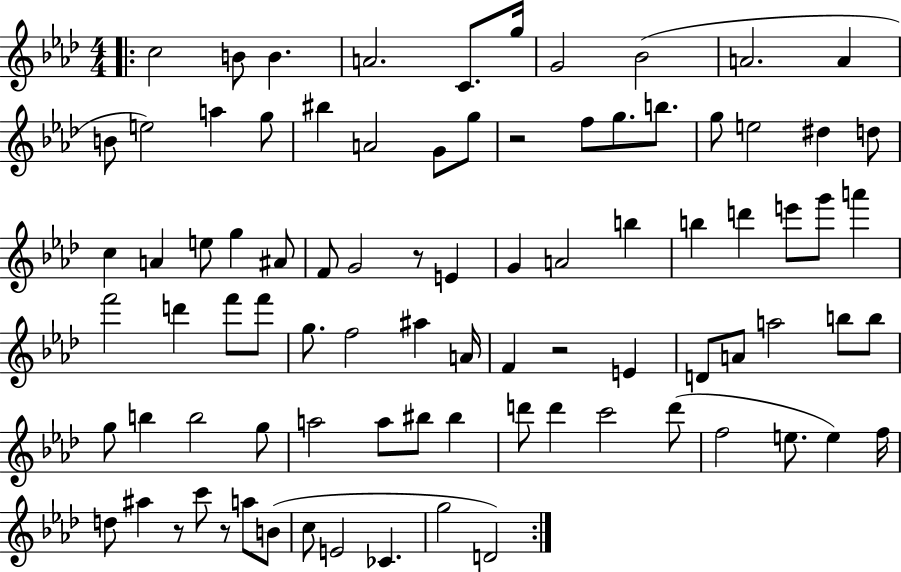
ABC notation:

X:1
T:
M:4/4
L:1/8
K:Ab
|: c4 =B =B3 | =A6 C3/2 g/2 | G4 (B4 | =A6 =A2 |
=B =e4) =a2 g | ^b2 =A4 G g | z4 f g3/2 =b3/2 | g =e4 ^d2 =d |
c2 =A2 =e g2 ^A | F G4 z =E2 | G2 =A4 =b2 | =b2 =d'2 =e' g' =a'2 |
f'4 =d'2 f' f' | g3/2 f4 ^a2 =A/2 | F2 z4 =E2 | =D =A =a4 =b =b |
g =b2 =b4 g | =a4 =a ^b ^b2 | =d' =d'2 c'4 (=d' | f4 =e3/2 =e2) f/2 |
=d ^a2 z c' z =a (=B | c =E4 _C3 | g4 =D4) :|